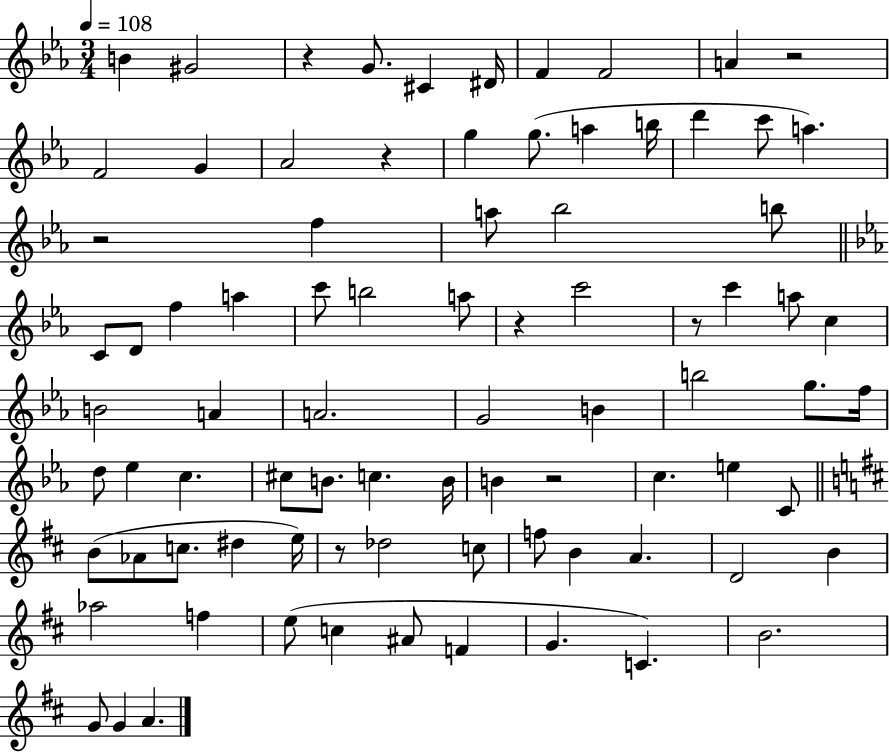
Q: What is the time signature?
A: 3/4